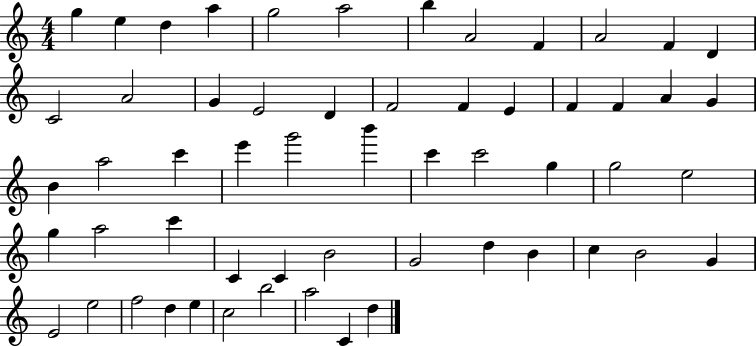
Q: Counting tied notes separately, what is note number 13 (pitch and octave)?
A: C4